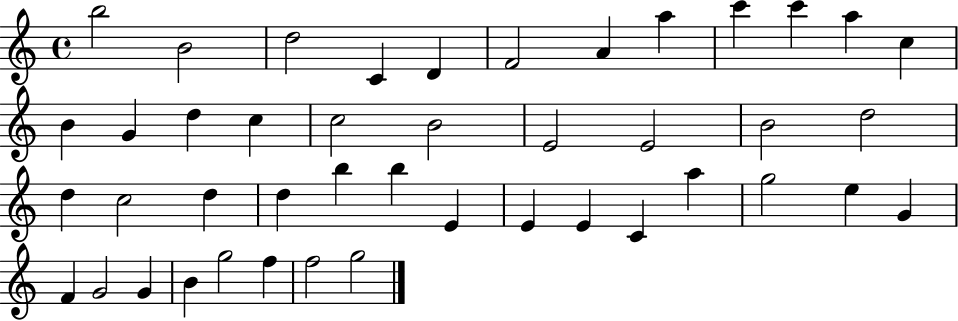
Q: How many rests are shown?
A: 0